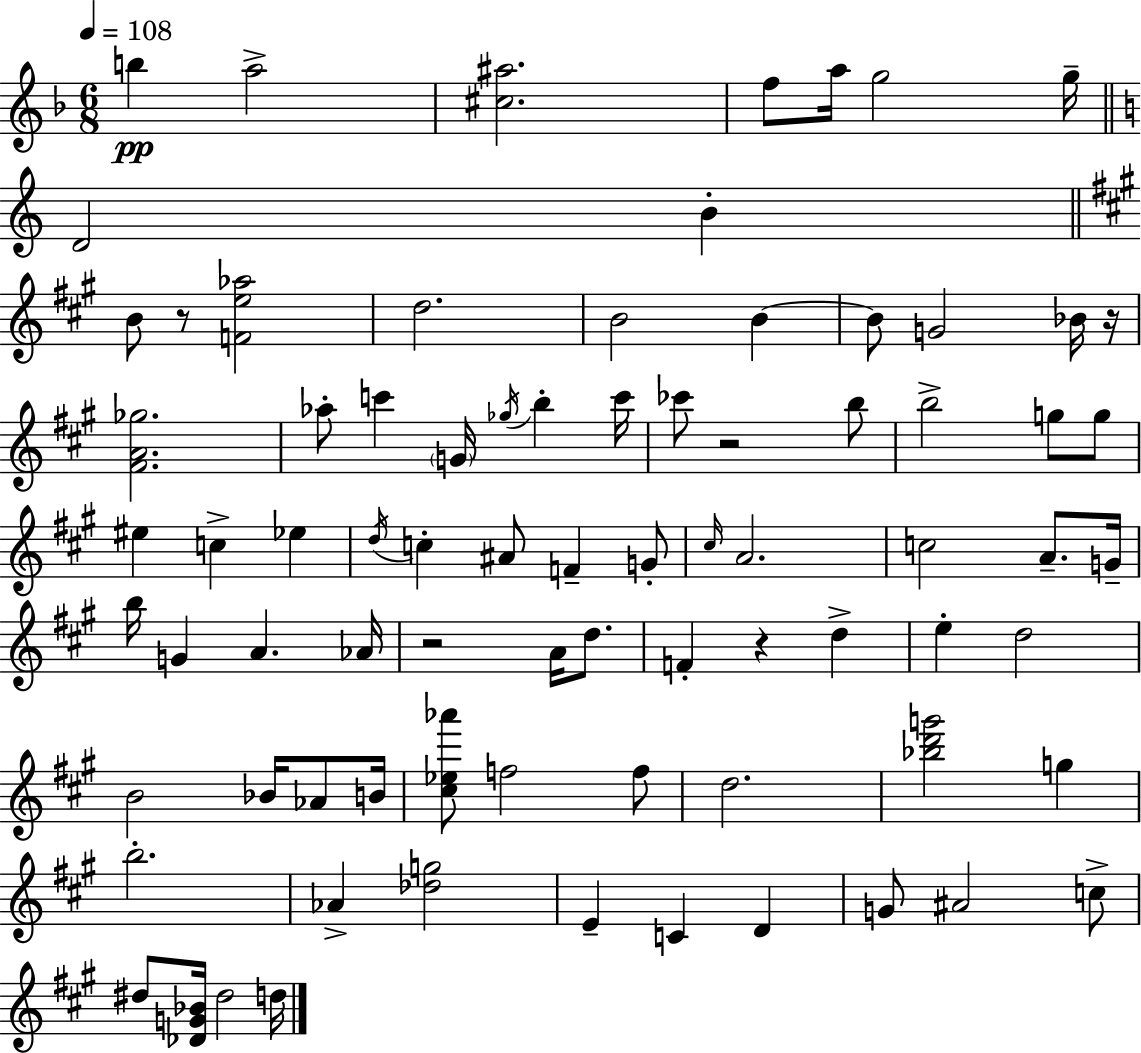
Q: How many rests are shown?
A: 5